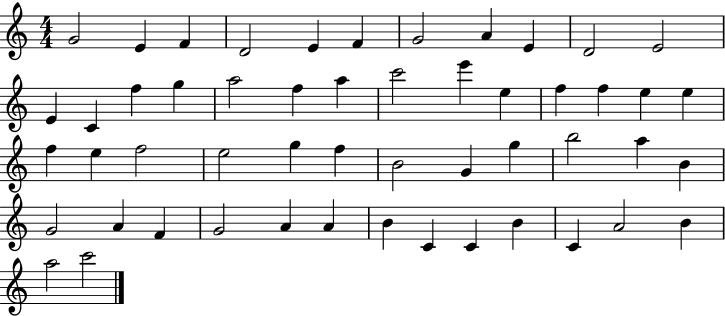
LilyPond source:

{
  \clef treble
  \numericTimeSignature
  \time 4/4
  \key c \major
  g'2 e'4 f'4 | d'2 e'4 f'4 | g'2 a'4 e'4 | d'2 e'2 | \break e'4 c'4 f''4 g''4 | a''2 f''4 a''4 | c'''2 e'''4 e''4 | f''4 f''4 e''4 e''4 | \break f''4 e''4 f''2 | e''2 g''4 f''4 | b'2 g'4 g''4 | b''2 a''4 b'4 | \break g'2 a'4 f'4 | g'2 a'4 a'4 | b'4 c'4 c'4 b'4 | c'4 a'2 b'4 | \break a''2 c'''2 | \bar "|."
}